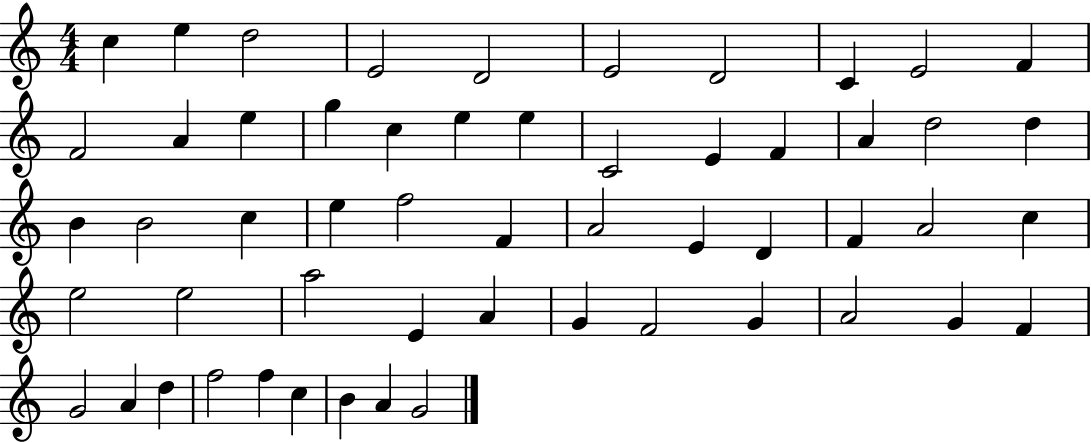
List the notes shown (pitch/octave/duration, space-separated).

C5/q E5/q D5/h E4/h D4/h E4/h D4/h C4/q E4/h F4/q F4/h A4/q E5/q G5/q C5/q E5/q E5/q C4/h E4/q F4/q A4/q D5/h D5/q B4/q B4/h C5/q E5/q F5/h F4/q A4/h E4/q D4/q F4/q A4/h C5/q E5/h E5/h A5/h E4/q A4/q G4/q F4/h G4/q A4/h G4/q F4/q G4/h A4/q D5/q F5/h F5/q C5/q B4/q A4/q G4/h